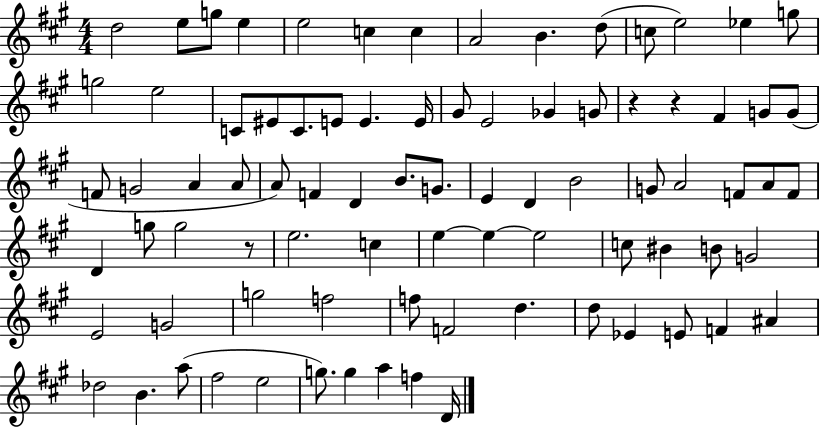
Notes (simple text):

D5/h E5/e G5/e E5/q E5/h C5/q C5/q A4/h B4/q. D5/e C5/e E5/h Eb5/q G5/e G5/h E5/h C4/e E#4/e C4/e. E4/e E4/q. E4/s G#4/e E4/h Gb4/q G4/e R/q R/q F#4/q G4/e G4/e F4/e G4/h A4/q A4/e A4/e F4/q D4/q B4/e. G4/e. E4/q D4/q B4/h G4/e A4/h F4/e A4/e F4/e D4/q G5/e G5/h R/e E5/h. C5/q E5/q E5/q E5/h C5/e B#4/q B4/e G4/h E4/h G4/h G5/h F5/h F5/e F4/h D5/q. D5/e Eb4/q E4/e F4/q A#4/q Db5/h B4/q. A5/e F#5/h E5/h G5/e. G5/q A5/q F5/q D4/s